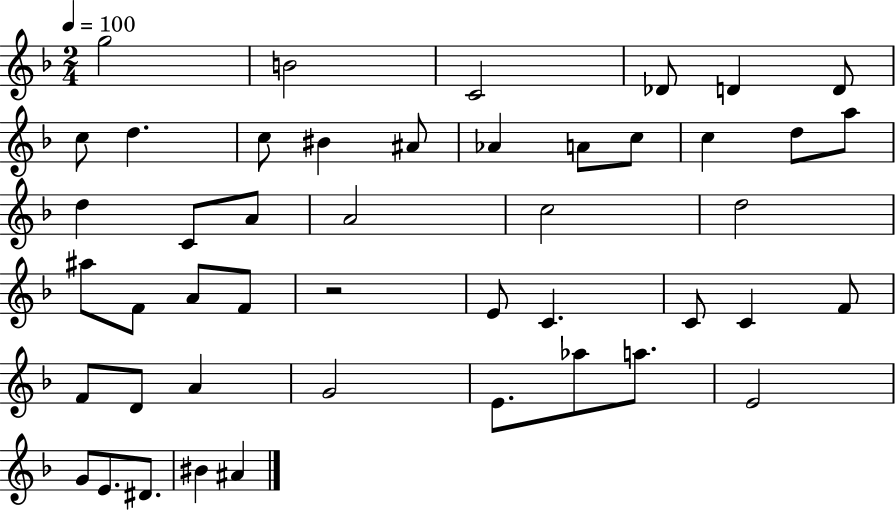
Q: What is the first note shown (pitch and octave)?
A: G5